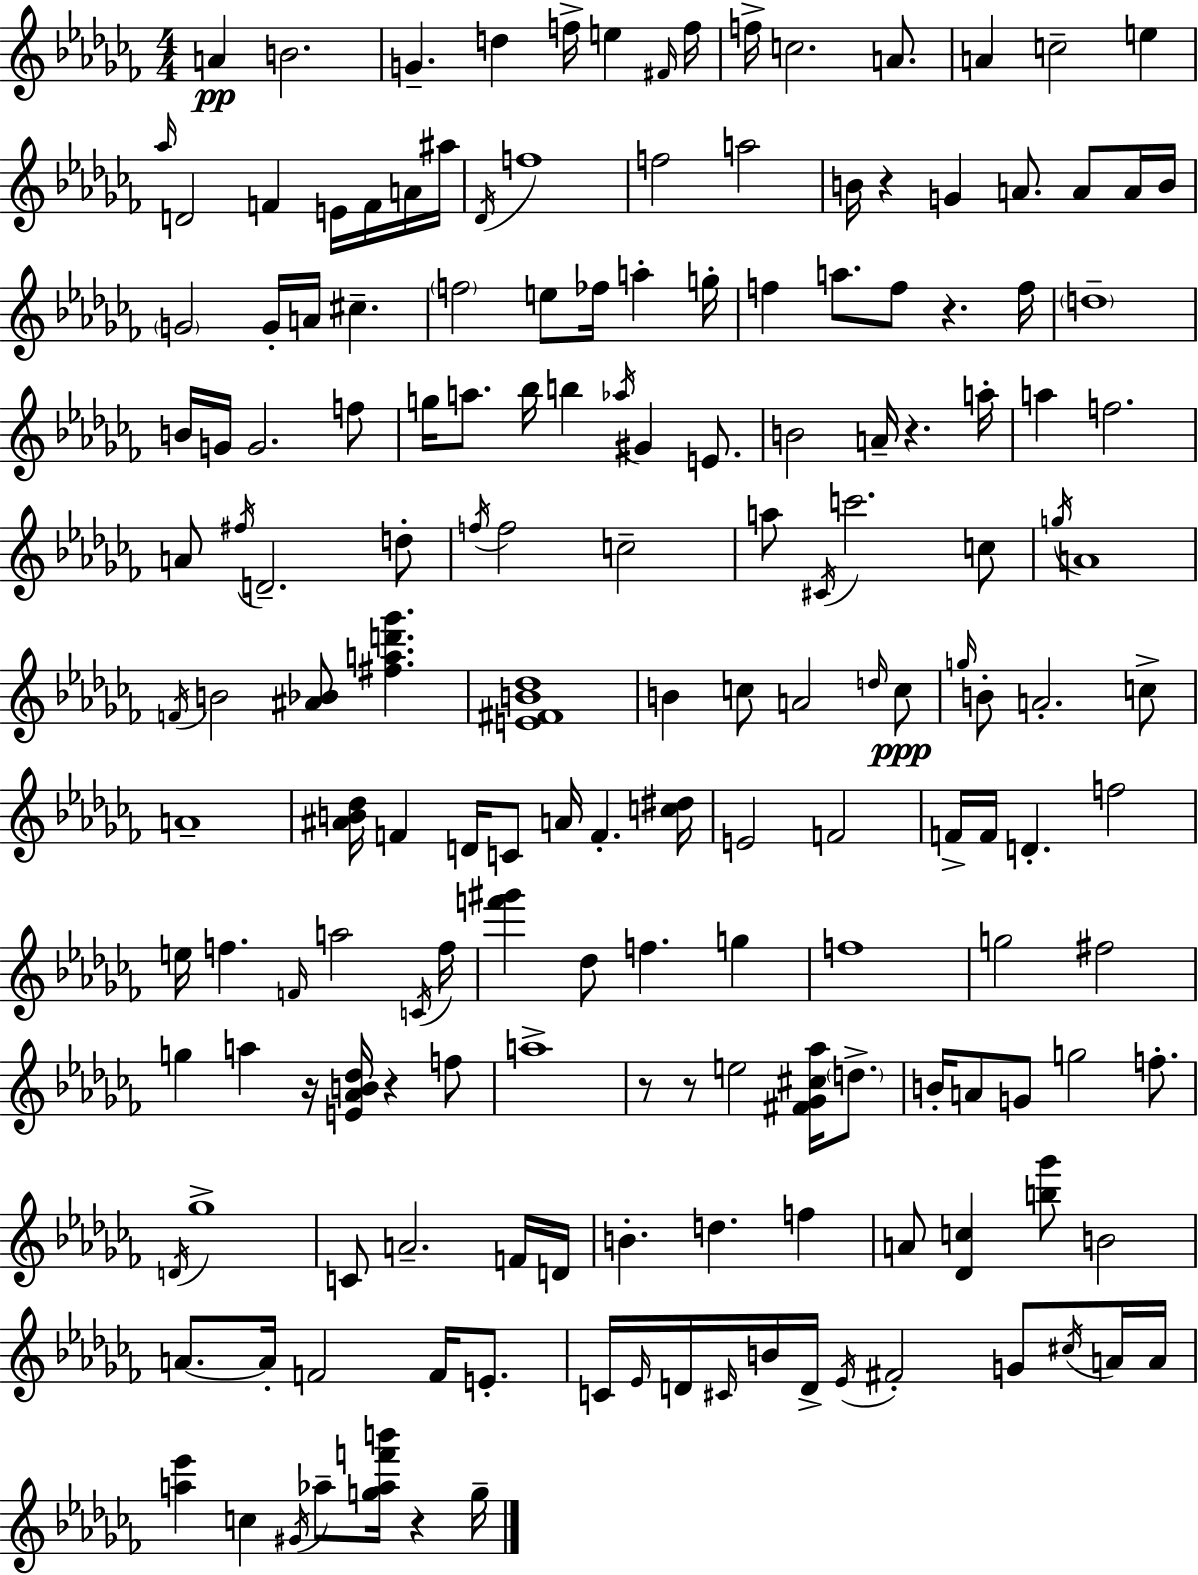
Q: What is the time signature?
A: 4/4